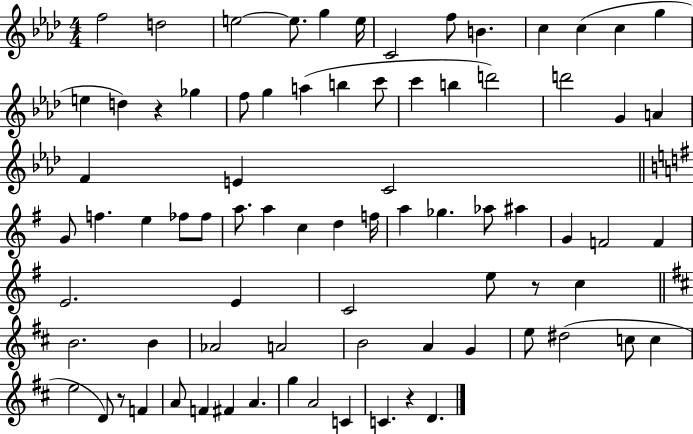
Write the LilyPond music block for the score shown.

{
  \clef treble
  \numericTimeSignature
  \time 4/4
  \key aes \major
  f''2 d''2 | e''2~ e''8. g''4 e''16 | c'2 f''8 b'4. | c''4 c''4( c''4 g''4 | \break e''4 d''4) r4 ges''4 | f''8 g''4 a''4( b''4 c'''8 | c'''4 b''4 d'''2) | d'''2 g'4 a'4 | \break f'4 e'4 c'2 | \bar "||" \break \key g \major g'8 f''4. e''4 fes''8 fes''8 | a''8. a''4 c''4 d''4 f''16 | a''4 ges''4. aes''8 ais''4 | g'4 f'2 f'4 | \break e'2. e'4 | c'2 e''8 r8 c''4 | \bar "||" \break \key d \major b'2. b'4 | aes'2 a'2 | b'2 a'4 g'4 | e''8 dis''2( c''8 c''4 | \break e''2 d'8) r8 f'4 | a'8 f'4 fis'4 a'4. | g''4 a'2 c'4 | c'4. r4 d'4. | \break \bar "|."
}